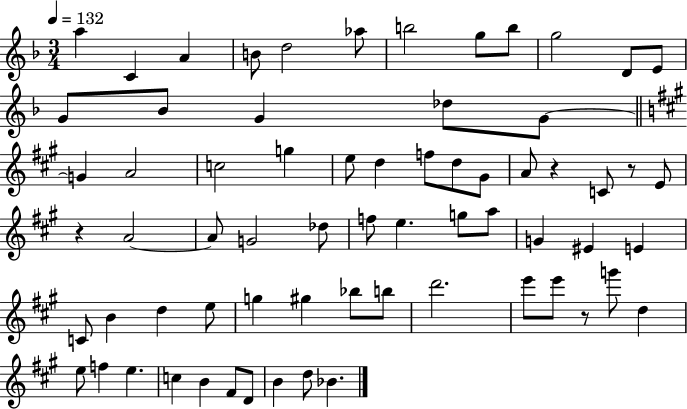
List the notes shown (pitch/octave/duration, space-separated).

A5/q C4/q A4/q B4/e D5/h Ab5/e B5/h G5/e B5/e G5/h D4/e E4/e G4/e Bb4/e G4/q Db5/e G4/e G4/q A4/h C5/h G5/q E5/e D5/q F5/e D5/e G#4/e A4/e R/q C4/e R/e E4/e R/q A4/h A4/e G4/h Db5/e F5/e E5/q. G5/e A5/e G4/q E#4/q E4/q C4/e B4/q D5/q E5/e G5/q G#5/q Bb5/e B5/e D6/h. E6/e E6/e R/e G6/e D5/q E5/e F5/q E5/q. C5/q B4/q F#4/e D4/e B4/q D5/e Bb4/q.